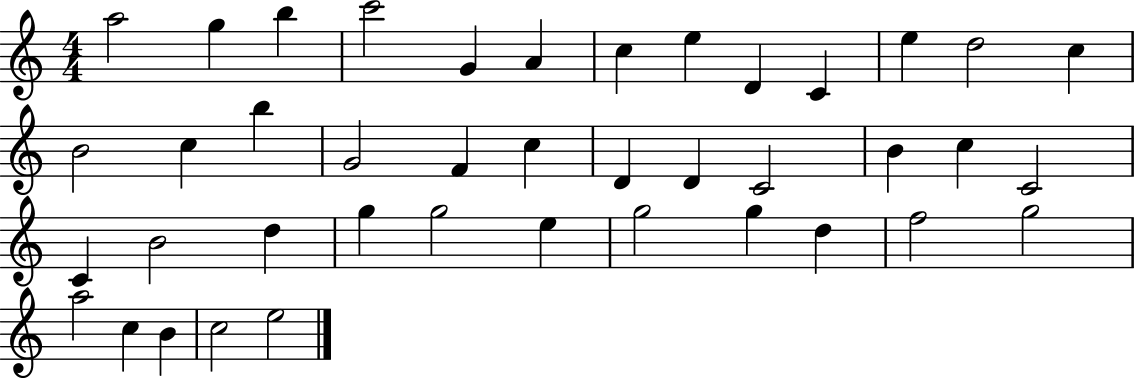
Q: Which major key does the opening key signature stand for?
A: C major